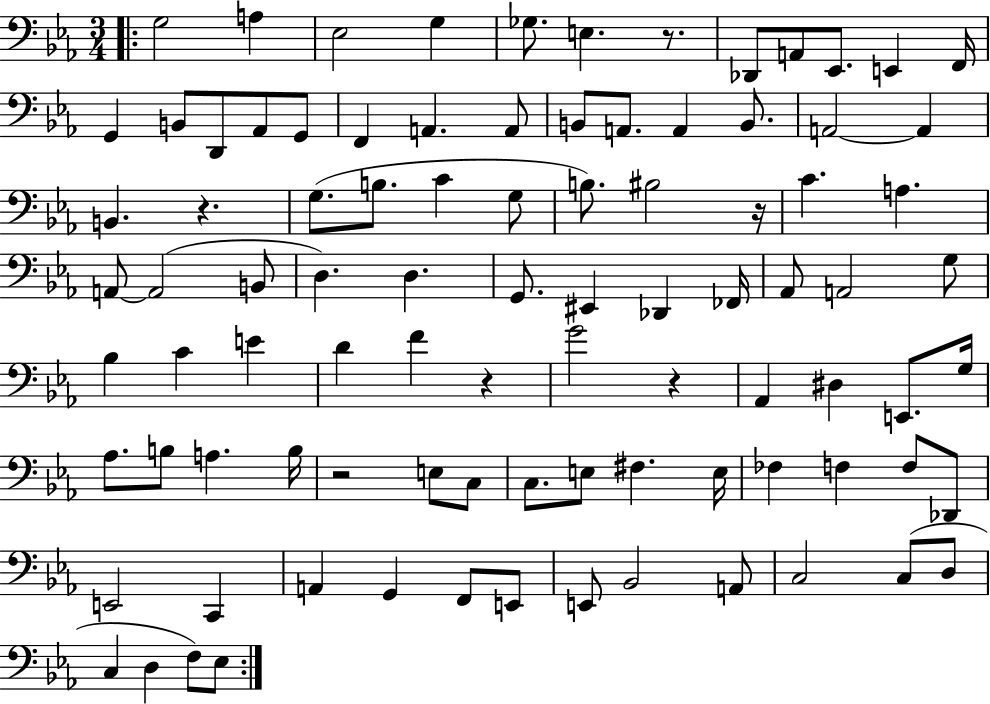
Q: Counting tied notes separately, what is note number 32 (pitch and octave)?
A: B#3